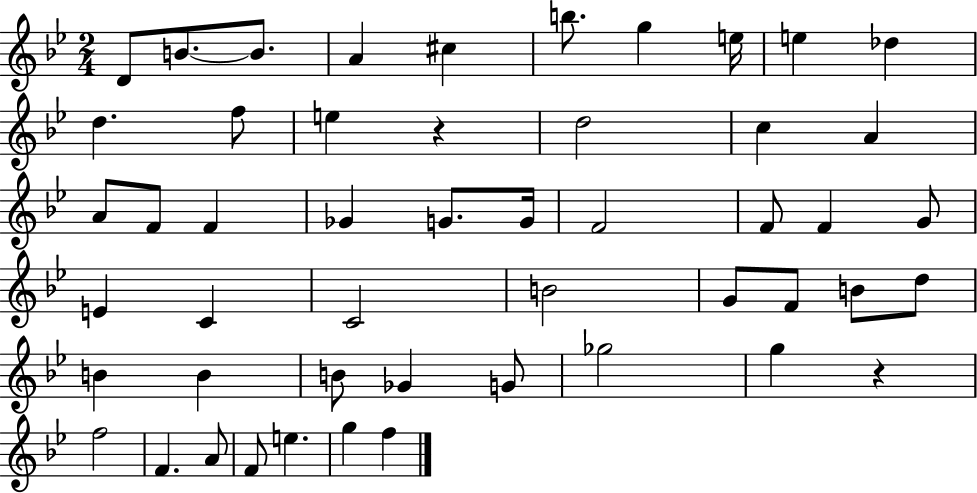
{
  \clef treble
  \numericTimeSignature
  \time 2/4
  \key bes \major
  d'8 b'8.~ b'8. | a'4 cis''4 | b''8. g''4 e''16 | e''4 des''4 | \break d''4. f''8 | e''4 r4 | d''2 | c''4 a'4 | \break a'8 f'8 f'4 | ges'4 g'8. g'16 | f'2 | f'8 f'4 g'8 | \break e'4 c'4 | c'2 | b'2 | g'8 f'8 b'8 d''8 | \break b'4 b'4 | b'8 ges'4 g'8 | ges''2 | g''4 r4 | \break f''2 | f'4. a'8 | f'8 e''4. | g''4 f''4 | \break \bar "|."
}